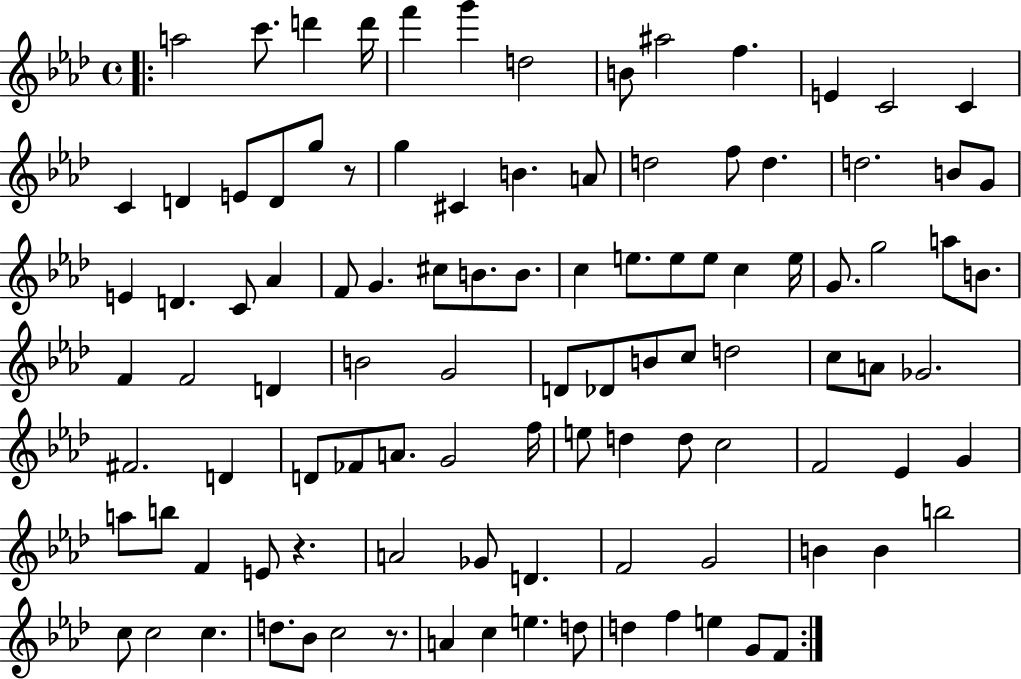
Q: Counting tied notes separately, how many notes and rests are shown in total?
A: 104